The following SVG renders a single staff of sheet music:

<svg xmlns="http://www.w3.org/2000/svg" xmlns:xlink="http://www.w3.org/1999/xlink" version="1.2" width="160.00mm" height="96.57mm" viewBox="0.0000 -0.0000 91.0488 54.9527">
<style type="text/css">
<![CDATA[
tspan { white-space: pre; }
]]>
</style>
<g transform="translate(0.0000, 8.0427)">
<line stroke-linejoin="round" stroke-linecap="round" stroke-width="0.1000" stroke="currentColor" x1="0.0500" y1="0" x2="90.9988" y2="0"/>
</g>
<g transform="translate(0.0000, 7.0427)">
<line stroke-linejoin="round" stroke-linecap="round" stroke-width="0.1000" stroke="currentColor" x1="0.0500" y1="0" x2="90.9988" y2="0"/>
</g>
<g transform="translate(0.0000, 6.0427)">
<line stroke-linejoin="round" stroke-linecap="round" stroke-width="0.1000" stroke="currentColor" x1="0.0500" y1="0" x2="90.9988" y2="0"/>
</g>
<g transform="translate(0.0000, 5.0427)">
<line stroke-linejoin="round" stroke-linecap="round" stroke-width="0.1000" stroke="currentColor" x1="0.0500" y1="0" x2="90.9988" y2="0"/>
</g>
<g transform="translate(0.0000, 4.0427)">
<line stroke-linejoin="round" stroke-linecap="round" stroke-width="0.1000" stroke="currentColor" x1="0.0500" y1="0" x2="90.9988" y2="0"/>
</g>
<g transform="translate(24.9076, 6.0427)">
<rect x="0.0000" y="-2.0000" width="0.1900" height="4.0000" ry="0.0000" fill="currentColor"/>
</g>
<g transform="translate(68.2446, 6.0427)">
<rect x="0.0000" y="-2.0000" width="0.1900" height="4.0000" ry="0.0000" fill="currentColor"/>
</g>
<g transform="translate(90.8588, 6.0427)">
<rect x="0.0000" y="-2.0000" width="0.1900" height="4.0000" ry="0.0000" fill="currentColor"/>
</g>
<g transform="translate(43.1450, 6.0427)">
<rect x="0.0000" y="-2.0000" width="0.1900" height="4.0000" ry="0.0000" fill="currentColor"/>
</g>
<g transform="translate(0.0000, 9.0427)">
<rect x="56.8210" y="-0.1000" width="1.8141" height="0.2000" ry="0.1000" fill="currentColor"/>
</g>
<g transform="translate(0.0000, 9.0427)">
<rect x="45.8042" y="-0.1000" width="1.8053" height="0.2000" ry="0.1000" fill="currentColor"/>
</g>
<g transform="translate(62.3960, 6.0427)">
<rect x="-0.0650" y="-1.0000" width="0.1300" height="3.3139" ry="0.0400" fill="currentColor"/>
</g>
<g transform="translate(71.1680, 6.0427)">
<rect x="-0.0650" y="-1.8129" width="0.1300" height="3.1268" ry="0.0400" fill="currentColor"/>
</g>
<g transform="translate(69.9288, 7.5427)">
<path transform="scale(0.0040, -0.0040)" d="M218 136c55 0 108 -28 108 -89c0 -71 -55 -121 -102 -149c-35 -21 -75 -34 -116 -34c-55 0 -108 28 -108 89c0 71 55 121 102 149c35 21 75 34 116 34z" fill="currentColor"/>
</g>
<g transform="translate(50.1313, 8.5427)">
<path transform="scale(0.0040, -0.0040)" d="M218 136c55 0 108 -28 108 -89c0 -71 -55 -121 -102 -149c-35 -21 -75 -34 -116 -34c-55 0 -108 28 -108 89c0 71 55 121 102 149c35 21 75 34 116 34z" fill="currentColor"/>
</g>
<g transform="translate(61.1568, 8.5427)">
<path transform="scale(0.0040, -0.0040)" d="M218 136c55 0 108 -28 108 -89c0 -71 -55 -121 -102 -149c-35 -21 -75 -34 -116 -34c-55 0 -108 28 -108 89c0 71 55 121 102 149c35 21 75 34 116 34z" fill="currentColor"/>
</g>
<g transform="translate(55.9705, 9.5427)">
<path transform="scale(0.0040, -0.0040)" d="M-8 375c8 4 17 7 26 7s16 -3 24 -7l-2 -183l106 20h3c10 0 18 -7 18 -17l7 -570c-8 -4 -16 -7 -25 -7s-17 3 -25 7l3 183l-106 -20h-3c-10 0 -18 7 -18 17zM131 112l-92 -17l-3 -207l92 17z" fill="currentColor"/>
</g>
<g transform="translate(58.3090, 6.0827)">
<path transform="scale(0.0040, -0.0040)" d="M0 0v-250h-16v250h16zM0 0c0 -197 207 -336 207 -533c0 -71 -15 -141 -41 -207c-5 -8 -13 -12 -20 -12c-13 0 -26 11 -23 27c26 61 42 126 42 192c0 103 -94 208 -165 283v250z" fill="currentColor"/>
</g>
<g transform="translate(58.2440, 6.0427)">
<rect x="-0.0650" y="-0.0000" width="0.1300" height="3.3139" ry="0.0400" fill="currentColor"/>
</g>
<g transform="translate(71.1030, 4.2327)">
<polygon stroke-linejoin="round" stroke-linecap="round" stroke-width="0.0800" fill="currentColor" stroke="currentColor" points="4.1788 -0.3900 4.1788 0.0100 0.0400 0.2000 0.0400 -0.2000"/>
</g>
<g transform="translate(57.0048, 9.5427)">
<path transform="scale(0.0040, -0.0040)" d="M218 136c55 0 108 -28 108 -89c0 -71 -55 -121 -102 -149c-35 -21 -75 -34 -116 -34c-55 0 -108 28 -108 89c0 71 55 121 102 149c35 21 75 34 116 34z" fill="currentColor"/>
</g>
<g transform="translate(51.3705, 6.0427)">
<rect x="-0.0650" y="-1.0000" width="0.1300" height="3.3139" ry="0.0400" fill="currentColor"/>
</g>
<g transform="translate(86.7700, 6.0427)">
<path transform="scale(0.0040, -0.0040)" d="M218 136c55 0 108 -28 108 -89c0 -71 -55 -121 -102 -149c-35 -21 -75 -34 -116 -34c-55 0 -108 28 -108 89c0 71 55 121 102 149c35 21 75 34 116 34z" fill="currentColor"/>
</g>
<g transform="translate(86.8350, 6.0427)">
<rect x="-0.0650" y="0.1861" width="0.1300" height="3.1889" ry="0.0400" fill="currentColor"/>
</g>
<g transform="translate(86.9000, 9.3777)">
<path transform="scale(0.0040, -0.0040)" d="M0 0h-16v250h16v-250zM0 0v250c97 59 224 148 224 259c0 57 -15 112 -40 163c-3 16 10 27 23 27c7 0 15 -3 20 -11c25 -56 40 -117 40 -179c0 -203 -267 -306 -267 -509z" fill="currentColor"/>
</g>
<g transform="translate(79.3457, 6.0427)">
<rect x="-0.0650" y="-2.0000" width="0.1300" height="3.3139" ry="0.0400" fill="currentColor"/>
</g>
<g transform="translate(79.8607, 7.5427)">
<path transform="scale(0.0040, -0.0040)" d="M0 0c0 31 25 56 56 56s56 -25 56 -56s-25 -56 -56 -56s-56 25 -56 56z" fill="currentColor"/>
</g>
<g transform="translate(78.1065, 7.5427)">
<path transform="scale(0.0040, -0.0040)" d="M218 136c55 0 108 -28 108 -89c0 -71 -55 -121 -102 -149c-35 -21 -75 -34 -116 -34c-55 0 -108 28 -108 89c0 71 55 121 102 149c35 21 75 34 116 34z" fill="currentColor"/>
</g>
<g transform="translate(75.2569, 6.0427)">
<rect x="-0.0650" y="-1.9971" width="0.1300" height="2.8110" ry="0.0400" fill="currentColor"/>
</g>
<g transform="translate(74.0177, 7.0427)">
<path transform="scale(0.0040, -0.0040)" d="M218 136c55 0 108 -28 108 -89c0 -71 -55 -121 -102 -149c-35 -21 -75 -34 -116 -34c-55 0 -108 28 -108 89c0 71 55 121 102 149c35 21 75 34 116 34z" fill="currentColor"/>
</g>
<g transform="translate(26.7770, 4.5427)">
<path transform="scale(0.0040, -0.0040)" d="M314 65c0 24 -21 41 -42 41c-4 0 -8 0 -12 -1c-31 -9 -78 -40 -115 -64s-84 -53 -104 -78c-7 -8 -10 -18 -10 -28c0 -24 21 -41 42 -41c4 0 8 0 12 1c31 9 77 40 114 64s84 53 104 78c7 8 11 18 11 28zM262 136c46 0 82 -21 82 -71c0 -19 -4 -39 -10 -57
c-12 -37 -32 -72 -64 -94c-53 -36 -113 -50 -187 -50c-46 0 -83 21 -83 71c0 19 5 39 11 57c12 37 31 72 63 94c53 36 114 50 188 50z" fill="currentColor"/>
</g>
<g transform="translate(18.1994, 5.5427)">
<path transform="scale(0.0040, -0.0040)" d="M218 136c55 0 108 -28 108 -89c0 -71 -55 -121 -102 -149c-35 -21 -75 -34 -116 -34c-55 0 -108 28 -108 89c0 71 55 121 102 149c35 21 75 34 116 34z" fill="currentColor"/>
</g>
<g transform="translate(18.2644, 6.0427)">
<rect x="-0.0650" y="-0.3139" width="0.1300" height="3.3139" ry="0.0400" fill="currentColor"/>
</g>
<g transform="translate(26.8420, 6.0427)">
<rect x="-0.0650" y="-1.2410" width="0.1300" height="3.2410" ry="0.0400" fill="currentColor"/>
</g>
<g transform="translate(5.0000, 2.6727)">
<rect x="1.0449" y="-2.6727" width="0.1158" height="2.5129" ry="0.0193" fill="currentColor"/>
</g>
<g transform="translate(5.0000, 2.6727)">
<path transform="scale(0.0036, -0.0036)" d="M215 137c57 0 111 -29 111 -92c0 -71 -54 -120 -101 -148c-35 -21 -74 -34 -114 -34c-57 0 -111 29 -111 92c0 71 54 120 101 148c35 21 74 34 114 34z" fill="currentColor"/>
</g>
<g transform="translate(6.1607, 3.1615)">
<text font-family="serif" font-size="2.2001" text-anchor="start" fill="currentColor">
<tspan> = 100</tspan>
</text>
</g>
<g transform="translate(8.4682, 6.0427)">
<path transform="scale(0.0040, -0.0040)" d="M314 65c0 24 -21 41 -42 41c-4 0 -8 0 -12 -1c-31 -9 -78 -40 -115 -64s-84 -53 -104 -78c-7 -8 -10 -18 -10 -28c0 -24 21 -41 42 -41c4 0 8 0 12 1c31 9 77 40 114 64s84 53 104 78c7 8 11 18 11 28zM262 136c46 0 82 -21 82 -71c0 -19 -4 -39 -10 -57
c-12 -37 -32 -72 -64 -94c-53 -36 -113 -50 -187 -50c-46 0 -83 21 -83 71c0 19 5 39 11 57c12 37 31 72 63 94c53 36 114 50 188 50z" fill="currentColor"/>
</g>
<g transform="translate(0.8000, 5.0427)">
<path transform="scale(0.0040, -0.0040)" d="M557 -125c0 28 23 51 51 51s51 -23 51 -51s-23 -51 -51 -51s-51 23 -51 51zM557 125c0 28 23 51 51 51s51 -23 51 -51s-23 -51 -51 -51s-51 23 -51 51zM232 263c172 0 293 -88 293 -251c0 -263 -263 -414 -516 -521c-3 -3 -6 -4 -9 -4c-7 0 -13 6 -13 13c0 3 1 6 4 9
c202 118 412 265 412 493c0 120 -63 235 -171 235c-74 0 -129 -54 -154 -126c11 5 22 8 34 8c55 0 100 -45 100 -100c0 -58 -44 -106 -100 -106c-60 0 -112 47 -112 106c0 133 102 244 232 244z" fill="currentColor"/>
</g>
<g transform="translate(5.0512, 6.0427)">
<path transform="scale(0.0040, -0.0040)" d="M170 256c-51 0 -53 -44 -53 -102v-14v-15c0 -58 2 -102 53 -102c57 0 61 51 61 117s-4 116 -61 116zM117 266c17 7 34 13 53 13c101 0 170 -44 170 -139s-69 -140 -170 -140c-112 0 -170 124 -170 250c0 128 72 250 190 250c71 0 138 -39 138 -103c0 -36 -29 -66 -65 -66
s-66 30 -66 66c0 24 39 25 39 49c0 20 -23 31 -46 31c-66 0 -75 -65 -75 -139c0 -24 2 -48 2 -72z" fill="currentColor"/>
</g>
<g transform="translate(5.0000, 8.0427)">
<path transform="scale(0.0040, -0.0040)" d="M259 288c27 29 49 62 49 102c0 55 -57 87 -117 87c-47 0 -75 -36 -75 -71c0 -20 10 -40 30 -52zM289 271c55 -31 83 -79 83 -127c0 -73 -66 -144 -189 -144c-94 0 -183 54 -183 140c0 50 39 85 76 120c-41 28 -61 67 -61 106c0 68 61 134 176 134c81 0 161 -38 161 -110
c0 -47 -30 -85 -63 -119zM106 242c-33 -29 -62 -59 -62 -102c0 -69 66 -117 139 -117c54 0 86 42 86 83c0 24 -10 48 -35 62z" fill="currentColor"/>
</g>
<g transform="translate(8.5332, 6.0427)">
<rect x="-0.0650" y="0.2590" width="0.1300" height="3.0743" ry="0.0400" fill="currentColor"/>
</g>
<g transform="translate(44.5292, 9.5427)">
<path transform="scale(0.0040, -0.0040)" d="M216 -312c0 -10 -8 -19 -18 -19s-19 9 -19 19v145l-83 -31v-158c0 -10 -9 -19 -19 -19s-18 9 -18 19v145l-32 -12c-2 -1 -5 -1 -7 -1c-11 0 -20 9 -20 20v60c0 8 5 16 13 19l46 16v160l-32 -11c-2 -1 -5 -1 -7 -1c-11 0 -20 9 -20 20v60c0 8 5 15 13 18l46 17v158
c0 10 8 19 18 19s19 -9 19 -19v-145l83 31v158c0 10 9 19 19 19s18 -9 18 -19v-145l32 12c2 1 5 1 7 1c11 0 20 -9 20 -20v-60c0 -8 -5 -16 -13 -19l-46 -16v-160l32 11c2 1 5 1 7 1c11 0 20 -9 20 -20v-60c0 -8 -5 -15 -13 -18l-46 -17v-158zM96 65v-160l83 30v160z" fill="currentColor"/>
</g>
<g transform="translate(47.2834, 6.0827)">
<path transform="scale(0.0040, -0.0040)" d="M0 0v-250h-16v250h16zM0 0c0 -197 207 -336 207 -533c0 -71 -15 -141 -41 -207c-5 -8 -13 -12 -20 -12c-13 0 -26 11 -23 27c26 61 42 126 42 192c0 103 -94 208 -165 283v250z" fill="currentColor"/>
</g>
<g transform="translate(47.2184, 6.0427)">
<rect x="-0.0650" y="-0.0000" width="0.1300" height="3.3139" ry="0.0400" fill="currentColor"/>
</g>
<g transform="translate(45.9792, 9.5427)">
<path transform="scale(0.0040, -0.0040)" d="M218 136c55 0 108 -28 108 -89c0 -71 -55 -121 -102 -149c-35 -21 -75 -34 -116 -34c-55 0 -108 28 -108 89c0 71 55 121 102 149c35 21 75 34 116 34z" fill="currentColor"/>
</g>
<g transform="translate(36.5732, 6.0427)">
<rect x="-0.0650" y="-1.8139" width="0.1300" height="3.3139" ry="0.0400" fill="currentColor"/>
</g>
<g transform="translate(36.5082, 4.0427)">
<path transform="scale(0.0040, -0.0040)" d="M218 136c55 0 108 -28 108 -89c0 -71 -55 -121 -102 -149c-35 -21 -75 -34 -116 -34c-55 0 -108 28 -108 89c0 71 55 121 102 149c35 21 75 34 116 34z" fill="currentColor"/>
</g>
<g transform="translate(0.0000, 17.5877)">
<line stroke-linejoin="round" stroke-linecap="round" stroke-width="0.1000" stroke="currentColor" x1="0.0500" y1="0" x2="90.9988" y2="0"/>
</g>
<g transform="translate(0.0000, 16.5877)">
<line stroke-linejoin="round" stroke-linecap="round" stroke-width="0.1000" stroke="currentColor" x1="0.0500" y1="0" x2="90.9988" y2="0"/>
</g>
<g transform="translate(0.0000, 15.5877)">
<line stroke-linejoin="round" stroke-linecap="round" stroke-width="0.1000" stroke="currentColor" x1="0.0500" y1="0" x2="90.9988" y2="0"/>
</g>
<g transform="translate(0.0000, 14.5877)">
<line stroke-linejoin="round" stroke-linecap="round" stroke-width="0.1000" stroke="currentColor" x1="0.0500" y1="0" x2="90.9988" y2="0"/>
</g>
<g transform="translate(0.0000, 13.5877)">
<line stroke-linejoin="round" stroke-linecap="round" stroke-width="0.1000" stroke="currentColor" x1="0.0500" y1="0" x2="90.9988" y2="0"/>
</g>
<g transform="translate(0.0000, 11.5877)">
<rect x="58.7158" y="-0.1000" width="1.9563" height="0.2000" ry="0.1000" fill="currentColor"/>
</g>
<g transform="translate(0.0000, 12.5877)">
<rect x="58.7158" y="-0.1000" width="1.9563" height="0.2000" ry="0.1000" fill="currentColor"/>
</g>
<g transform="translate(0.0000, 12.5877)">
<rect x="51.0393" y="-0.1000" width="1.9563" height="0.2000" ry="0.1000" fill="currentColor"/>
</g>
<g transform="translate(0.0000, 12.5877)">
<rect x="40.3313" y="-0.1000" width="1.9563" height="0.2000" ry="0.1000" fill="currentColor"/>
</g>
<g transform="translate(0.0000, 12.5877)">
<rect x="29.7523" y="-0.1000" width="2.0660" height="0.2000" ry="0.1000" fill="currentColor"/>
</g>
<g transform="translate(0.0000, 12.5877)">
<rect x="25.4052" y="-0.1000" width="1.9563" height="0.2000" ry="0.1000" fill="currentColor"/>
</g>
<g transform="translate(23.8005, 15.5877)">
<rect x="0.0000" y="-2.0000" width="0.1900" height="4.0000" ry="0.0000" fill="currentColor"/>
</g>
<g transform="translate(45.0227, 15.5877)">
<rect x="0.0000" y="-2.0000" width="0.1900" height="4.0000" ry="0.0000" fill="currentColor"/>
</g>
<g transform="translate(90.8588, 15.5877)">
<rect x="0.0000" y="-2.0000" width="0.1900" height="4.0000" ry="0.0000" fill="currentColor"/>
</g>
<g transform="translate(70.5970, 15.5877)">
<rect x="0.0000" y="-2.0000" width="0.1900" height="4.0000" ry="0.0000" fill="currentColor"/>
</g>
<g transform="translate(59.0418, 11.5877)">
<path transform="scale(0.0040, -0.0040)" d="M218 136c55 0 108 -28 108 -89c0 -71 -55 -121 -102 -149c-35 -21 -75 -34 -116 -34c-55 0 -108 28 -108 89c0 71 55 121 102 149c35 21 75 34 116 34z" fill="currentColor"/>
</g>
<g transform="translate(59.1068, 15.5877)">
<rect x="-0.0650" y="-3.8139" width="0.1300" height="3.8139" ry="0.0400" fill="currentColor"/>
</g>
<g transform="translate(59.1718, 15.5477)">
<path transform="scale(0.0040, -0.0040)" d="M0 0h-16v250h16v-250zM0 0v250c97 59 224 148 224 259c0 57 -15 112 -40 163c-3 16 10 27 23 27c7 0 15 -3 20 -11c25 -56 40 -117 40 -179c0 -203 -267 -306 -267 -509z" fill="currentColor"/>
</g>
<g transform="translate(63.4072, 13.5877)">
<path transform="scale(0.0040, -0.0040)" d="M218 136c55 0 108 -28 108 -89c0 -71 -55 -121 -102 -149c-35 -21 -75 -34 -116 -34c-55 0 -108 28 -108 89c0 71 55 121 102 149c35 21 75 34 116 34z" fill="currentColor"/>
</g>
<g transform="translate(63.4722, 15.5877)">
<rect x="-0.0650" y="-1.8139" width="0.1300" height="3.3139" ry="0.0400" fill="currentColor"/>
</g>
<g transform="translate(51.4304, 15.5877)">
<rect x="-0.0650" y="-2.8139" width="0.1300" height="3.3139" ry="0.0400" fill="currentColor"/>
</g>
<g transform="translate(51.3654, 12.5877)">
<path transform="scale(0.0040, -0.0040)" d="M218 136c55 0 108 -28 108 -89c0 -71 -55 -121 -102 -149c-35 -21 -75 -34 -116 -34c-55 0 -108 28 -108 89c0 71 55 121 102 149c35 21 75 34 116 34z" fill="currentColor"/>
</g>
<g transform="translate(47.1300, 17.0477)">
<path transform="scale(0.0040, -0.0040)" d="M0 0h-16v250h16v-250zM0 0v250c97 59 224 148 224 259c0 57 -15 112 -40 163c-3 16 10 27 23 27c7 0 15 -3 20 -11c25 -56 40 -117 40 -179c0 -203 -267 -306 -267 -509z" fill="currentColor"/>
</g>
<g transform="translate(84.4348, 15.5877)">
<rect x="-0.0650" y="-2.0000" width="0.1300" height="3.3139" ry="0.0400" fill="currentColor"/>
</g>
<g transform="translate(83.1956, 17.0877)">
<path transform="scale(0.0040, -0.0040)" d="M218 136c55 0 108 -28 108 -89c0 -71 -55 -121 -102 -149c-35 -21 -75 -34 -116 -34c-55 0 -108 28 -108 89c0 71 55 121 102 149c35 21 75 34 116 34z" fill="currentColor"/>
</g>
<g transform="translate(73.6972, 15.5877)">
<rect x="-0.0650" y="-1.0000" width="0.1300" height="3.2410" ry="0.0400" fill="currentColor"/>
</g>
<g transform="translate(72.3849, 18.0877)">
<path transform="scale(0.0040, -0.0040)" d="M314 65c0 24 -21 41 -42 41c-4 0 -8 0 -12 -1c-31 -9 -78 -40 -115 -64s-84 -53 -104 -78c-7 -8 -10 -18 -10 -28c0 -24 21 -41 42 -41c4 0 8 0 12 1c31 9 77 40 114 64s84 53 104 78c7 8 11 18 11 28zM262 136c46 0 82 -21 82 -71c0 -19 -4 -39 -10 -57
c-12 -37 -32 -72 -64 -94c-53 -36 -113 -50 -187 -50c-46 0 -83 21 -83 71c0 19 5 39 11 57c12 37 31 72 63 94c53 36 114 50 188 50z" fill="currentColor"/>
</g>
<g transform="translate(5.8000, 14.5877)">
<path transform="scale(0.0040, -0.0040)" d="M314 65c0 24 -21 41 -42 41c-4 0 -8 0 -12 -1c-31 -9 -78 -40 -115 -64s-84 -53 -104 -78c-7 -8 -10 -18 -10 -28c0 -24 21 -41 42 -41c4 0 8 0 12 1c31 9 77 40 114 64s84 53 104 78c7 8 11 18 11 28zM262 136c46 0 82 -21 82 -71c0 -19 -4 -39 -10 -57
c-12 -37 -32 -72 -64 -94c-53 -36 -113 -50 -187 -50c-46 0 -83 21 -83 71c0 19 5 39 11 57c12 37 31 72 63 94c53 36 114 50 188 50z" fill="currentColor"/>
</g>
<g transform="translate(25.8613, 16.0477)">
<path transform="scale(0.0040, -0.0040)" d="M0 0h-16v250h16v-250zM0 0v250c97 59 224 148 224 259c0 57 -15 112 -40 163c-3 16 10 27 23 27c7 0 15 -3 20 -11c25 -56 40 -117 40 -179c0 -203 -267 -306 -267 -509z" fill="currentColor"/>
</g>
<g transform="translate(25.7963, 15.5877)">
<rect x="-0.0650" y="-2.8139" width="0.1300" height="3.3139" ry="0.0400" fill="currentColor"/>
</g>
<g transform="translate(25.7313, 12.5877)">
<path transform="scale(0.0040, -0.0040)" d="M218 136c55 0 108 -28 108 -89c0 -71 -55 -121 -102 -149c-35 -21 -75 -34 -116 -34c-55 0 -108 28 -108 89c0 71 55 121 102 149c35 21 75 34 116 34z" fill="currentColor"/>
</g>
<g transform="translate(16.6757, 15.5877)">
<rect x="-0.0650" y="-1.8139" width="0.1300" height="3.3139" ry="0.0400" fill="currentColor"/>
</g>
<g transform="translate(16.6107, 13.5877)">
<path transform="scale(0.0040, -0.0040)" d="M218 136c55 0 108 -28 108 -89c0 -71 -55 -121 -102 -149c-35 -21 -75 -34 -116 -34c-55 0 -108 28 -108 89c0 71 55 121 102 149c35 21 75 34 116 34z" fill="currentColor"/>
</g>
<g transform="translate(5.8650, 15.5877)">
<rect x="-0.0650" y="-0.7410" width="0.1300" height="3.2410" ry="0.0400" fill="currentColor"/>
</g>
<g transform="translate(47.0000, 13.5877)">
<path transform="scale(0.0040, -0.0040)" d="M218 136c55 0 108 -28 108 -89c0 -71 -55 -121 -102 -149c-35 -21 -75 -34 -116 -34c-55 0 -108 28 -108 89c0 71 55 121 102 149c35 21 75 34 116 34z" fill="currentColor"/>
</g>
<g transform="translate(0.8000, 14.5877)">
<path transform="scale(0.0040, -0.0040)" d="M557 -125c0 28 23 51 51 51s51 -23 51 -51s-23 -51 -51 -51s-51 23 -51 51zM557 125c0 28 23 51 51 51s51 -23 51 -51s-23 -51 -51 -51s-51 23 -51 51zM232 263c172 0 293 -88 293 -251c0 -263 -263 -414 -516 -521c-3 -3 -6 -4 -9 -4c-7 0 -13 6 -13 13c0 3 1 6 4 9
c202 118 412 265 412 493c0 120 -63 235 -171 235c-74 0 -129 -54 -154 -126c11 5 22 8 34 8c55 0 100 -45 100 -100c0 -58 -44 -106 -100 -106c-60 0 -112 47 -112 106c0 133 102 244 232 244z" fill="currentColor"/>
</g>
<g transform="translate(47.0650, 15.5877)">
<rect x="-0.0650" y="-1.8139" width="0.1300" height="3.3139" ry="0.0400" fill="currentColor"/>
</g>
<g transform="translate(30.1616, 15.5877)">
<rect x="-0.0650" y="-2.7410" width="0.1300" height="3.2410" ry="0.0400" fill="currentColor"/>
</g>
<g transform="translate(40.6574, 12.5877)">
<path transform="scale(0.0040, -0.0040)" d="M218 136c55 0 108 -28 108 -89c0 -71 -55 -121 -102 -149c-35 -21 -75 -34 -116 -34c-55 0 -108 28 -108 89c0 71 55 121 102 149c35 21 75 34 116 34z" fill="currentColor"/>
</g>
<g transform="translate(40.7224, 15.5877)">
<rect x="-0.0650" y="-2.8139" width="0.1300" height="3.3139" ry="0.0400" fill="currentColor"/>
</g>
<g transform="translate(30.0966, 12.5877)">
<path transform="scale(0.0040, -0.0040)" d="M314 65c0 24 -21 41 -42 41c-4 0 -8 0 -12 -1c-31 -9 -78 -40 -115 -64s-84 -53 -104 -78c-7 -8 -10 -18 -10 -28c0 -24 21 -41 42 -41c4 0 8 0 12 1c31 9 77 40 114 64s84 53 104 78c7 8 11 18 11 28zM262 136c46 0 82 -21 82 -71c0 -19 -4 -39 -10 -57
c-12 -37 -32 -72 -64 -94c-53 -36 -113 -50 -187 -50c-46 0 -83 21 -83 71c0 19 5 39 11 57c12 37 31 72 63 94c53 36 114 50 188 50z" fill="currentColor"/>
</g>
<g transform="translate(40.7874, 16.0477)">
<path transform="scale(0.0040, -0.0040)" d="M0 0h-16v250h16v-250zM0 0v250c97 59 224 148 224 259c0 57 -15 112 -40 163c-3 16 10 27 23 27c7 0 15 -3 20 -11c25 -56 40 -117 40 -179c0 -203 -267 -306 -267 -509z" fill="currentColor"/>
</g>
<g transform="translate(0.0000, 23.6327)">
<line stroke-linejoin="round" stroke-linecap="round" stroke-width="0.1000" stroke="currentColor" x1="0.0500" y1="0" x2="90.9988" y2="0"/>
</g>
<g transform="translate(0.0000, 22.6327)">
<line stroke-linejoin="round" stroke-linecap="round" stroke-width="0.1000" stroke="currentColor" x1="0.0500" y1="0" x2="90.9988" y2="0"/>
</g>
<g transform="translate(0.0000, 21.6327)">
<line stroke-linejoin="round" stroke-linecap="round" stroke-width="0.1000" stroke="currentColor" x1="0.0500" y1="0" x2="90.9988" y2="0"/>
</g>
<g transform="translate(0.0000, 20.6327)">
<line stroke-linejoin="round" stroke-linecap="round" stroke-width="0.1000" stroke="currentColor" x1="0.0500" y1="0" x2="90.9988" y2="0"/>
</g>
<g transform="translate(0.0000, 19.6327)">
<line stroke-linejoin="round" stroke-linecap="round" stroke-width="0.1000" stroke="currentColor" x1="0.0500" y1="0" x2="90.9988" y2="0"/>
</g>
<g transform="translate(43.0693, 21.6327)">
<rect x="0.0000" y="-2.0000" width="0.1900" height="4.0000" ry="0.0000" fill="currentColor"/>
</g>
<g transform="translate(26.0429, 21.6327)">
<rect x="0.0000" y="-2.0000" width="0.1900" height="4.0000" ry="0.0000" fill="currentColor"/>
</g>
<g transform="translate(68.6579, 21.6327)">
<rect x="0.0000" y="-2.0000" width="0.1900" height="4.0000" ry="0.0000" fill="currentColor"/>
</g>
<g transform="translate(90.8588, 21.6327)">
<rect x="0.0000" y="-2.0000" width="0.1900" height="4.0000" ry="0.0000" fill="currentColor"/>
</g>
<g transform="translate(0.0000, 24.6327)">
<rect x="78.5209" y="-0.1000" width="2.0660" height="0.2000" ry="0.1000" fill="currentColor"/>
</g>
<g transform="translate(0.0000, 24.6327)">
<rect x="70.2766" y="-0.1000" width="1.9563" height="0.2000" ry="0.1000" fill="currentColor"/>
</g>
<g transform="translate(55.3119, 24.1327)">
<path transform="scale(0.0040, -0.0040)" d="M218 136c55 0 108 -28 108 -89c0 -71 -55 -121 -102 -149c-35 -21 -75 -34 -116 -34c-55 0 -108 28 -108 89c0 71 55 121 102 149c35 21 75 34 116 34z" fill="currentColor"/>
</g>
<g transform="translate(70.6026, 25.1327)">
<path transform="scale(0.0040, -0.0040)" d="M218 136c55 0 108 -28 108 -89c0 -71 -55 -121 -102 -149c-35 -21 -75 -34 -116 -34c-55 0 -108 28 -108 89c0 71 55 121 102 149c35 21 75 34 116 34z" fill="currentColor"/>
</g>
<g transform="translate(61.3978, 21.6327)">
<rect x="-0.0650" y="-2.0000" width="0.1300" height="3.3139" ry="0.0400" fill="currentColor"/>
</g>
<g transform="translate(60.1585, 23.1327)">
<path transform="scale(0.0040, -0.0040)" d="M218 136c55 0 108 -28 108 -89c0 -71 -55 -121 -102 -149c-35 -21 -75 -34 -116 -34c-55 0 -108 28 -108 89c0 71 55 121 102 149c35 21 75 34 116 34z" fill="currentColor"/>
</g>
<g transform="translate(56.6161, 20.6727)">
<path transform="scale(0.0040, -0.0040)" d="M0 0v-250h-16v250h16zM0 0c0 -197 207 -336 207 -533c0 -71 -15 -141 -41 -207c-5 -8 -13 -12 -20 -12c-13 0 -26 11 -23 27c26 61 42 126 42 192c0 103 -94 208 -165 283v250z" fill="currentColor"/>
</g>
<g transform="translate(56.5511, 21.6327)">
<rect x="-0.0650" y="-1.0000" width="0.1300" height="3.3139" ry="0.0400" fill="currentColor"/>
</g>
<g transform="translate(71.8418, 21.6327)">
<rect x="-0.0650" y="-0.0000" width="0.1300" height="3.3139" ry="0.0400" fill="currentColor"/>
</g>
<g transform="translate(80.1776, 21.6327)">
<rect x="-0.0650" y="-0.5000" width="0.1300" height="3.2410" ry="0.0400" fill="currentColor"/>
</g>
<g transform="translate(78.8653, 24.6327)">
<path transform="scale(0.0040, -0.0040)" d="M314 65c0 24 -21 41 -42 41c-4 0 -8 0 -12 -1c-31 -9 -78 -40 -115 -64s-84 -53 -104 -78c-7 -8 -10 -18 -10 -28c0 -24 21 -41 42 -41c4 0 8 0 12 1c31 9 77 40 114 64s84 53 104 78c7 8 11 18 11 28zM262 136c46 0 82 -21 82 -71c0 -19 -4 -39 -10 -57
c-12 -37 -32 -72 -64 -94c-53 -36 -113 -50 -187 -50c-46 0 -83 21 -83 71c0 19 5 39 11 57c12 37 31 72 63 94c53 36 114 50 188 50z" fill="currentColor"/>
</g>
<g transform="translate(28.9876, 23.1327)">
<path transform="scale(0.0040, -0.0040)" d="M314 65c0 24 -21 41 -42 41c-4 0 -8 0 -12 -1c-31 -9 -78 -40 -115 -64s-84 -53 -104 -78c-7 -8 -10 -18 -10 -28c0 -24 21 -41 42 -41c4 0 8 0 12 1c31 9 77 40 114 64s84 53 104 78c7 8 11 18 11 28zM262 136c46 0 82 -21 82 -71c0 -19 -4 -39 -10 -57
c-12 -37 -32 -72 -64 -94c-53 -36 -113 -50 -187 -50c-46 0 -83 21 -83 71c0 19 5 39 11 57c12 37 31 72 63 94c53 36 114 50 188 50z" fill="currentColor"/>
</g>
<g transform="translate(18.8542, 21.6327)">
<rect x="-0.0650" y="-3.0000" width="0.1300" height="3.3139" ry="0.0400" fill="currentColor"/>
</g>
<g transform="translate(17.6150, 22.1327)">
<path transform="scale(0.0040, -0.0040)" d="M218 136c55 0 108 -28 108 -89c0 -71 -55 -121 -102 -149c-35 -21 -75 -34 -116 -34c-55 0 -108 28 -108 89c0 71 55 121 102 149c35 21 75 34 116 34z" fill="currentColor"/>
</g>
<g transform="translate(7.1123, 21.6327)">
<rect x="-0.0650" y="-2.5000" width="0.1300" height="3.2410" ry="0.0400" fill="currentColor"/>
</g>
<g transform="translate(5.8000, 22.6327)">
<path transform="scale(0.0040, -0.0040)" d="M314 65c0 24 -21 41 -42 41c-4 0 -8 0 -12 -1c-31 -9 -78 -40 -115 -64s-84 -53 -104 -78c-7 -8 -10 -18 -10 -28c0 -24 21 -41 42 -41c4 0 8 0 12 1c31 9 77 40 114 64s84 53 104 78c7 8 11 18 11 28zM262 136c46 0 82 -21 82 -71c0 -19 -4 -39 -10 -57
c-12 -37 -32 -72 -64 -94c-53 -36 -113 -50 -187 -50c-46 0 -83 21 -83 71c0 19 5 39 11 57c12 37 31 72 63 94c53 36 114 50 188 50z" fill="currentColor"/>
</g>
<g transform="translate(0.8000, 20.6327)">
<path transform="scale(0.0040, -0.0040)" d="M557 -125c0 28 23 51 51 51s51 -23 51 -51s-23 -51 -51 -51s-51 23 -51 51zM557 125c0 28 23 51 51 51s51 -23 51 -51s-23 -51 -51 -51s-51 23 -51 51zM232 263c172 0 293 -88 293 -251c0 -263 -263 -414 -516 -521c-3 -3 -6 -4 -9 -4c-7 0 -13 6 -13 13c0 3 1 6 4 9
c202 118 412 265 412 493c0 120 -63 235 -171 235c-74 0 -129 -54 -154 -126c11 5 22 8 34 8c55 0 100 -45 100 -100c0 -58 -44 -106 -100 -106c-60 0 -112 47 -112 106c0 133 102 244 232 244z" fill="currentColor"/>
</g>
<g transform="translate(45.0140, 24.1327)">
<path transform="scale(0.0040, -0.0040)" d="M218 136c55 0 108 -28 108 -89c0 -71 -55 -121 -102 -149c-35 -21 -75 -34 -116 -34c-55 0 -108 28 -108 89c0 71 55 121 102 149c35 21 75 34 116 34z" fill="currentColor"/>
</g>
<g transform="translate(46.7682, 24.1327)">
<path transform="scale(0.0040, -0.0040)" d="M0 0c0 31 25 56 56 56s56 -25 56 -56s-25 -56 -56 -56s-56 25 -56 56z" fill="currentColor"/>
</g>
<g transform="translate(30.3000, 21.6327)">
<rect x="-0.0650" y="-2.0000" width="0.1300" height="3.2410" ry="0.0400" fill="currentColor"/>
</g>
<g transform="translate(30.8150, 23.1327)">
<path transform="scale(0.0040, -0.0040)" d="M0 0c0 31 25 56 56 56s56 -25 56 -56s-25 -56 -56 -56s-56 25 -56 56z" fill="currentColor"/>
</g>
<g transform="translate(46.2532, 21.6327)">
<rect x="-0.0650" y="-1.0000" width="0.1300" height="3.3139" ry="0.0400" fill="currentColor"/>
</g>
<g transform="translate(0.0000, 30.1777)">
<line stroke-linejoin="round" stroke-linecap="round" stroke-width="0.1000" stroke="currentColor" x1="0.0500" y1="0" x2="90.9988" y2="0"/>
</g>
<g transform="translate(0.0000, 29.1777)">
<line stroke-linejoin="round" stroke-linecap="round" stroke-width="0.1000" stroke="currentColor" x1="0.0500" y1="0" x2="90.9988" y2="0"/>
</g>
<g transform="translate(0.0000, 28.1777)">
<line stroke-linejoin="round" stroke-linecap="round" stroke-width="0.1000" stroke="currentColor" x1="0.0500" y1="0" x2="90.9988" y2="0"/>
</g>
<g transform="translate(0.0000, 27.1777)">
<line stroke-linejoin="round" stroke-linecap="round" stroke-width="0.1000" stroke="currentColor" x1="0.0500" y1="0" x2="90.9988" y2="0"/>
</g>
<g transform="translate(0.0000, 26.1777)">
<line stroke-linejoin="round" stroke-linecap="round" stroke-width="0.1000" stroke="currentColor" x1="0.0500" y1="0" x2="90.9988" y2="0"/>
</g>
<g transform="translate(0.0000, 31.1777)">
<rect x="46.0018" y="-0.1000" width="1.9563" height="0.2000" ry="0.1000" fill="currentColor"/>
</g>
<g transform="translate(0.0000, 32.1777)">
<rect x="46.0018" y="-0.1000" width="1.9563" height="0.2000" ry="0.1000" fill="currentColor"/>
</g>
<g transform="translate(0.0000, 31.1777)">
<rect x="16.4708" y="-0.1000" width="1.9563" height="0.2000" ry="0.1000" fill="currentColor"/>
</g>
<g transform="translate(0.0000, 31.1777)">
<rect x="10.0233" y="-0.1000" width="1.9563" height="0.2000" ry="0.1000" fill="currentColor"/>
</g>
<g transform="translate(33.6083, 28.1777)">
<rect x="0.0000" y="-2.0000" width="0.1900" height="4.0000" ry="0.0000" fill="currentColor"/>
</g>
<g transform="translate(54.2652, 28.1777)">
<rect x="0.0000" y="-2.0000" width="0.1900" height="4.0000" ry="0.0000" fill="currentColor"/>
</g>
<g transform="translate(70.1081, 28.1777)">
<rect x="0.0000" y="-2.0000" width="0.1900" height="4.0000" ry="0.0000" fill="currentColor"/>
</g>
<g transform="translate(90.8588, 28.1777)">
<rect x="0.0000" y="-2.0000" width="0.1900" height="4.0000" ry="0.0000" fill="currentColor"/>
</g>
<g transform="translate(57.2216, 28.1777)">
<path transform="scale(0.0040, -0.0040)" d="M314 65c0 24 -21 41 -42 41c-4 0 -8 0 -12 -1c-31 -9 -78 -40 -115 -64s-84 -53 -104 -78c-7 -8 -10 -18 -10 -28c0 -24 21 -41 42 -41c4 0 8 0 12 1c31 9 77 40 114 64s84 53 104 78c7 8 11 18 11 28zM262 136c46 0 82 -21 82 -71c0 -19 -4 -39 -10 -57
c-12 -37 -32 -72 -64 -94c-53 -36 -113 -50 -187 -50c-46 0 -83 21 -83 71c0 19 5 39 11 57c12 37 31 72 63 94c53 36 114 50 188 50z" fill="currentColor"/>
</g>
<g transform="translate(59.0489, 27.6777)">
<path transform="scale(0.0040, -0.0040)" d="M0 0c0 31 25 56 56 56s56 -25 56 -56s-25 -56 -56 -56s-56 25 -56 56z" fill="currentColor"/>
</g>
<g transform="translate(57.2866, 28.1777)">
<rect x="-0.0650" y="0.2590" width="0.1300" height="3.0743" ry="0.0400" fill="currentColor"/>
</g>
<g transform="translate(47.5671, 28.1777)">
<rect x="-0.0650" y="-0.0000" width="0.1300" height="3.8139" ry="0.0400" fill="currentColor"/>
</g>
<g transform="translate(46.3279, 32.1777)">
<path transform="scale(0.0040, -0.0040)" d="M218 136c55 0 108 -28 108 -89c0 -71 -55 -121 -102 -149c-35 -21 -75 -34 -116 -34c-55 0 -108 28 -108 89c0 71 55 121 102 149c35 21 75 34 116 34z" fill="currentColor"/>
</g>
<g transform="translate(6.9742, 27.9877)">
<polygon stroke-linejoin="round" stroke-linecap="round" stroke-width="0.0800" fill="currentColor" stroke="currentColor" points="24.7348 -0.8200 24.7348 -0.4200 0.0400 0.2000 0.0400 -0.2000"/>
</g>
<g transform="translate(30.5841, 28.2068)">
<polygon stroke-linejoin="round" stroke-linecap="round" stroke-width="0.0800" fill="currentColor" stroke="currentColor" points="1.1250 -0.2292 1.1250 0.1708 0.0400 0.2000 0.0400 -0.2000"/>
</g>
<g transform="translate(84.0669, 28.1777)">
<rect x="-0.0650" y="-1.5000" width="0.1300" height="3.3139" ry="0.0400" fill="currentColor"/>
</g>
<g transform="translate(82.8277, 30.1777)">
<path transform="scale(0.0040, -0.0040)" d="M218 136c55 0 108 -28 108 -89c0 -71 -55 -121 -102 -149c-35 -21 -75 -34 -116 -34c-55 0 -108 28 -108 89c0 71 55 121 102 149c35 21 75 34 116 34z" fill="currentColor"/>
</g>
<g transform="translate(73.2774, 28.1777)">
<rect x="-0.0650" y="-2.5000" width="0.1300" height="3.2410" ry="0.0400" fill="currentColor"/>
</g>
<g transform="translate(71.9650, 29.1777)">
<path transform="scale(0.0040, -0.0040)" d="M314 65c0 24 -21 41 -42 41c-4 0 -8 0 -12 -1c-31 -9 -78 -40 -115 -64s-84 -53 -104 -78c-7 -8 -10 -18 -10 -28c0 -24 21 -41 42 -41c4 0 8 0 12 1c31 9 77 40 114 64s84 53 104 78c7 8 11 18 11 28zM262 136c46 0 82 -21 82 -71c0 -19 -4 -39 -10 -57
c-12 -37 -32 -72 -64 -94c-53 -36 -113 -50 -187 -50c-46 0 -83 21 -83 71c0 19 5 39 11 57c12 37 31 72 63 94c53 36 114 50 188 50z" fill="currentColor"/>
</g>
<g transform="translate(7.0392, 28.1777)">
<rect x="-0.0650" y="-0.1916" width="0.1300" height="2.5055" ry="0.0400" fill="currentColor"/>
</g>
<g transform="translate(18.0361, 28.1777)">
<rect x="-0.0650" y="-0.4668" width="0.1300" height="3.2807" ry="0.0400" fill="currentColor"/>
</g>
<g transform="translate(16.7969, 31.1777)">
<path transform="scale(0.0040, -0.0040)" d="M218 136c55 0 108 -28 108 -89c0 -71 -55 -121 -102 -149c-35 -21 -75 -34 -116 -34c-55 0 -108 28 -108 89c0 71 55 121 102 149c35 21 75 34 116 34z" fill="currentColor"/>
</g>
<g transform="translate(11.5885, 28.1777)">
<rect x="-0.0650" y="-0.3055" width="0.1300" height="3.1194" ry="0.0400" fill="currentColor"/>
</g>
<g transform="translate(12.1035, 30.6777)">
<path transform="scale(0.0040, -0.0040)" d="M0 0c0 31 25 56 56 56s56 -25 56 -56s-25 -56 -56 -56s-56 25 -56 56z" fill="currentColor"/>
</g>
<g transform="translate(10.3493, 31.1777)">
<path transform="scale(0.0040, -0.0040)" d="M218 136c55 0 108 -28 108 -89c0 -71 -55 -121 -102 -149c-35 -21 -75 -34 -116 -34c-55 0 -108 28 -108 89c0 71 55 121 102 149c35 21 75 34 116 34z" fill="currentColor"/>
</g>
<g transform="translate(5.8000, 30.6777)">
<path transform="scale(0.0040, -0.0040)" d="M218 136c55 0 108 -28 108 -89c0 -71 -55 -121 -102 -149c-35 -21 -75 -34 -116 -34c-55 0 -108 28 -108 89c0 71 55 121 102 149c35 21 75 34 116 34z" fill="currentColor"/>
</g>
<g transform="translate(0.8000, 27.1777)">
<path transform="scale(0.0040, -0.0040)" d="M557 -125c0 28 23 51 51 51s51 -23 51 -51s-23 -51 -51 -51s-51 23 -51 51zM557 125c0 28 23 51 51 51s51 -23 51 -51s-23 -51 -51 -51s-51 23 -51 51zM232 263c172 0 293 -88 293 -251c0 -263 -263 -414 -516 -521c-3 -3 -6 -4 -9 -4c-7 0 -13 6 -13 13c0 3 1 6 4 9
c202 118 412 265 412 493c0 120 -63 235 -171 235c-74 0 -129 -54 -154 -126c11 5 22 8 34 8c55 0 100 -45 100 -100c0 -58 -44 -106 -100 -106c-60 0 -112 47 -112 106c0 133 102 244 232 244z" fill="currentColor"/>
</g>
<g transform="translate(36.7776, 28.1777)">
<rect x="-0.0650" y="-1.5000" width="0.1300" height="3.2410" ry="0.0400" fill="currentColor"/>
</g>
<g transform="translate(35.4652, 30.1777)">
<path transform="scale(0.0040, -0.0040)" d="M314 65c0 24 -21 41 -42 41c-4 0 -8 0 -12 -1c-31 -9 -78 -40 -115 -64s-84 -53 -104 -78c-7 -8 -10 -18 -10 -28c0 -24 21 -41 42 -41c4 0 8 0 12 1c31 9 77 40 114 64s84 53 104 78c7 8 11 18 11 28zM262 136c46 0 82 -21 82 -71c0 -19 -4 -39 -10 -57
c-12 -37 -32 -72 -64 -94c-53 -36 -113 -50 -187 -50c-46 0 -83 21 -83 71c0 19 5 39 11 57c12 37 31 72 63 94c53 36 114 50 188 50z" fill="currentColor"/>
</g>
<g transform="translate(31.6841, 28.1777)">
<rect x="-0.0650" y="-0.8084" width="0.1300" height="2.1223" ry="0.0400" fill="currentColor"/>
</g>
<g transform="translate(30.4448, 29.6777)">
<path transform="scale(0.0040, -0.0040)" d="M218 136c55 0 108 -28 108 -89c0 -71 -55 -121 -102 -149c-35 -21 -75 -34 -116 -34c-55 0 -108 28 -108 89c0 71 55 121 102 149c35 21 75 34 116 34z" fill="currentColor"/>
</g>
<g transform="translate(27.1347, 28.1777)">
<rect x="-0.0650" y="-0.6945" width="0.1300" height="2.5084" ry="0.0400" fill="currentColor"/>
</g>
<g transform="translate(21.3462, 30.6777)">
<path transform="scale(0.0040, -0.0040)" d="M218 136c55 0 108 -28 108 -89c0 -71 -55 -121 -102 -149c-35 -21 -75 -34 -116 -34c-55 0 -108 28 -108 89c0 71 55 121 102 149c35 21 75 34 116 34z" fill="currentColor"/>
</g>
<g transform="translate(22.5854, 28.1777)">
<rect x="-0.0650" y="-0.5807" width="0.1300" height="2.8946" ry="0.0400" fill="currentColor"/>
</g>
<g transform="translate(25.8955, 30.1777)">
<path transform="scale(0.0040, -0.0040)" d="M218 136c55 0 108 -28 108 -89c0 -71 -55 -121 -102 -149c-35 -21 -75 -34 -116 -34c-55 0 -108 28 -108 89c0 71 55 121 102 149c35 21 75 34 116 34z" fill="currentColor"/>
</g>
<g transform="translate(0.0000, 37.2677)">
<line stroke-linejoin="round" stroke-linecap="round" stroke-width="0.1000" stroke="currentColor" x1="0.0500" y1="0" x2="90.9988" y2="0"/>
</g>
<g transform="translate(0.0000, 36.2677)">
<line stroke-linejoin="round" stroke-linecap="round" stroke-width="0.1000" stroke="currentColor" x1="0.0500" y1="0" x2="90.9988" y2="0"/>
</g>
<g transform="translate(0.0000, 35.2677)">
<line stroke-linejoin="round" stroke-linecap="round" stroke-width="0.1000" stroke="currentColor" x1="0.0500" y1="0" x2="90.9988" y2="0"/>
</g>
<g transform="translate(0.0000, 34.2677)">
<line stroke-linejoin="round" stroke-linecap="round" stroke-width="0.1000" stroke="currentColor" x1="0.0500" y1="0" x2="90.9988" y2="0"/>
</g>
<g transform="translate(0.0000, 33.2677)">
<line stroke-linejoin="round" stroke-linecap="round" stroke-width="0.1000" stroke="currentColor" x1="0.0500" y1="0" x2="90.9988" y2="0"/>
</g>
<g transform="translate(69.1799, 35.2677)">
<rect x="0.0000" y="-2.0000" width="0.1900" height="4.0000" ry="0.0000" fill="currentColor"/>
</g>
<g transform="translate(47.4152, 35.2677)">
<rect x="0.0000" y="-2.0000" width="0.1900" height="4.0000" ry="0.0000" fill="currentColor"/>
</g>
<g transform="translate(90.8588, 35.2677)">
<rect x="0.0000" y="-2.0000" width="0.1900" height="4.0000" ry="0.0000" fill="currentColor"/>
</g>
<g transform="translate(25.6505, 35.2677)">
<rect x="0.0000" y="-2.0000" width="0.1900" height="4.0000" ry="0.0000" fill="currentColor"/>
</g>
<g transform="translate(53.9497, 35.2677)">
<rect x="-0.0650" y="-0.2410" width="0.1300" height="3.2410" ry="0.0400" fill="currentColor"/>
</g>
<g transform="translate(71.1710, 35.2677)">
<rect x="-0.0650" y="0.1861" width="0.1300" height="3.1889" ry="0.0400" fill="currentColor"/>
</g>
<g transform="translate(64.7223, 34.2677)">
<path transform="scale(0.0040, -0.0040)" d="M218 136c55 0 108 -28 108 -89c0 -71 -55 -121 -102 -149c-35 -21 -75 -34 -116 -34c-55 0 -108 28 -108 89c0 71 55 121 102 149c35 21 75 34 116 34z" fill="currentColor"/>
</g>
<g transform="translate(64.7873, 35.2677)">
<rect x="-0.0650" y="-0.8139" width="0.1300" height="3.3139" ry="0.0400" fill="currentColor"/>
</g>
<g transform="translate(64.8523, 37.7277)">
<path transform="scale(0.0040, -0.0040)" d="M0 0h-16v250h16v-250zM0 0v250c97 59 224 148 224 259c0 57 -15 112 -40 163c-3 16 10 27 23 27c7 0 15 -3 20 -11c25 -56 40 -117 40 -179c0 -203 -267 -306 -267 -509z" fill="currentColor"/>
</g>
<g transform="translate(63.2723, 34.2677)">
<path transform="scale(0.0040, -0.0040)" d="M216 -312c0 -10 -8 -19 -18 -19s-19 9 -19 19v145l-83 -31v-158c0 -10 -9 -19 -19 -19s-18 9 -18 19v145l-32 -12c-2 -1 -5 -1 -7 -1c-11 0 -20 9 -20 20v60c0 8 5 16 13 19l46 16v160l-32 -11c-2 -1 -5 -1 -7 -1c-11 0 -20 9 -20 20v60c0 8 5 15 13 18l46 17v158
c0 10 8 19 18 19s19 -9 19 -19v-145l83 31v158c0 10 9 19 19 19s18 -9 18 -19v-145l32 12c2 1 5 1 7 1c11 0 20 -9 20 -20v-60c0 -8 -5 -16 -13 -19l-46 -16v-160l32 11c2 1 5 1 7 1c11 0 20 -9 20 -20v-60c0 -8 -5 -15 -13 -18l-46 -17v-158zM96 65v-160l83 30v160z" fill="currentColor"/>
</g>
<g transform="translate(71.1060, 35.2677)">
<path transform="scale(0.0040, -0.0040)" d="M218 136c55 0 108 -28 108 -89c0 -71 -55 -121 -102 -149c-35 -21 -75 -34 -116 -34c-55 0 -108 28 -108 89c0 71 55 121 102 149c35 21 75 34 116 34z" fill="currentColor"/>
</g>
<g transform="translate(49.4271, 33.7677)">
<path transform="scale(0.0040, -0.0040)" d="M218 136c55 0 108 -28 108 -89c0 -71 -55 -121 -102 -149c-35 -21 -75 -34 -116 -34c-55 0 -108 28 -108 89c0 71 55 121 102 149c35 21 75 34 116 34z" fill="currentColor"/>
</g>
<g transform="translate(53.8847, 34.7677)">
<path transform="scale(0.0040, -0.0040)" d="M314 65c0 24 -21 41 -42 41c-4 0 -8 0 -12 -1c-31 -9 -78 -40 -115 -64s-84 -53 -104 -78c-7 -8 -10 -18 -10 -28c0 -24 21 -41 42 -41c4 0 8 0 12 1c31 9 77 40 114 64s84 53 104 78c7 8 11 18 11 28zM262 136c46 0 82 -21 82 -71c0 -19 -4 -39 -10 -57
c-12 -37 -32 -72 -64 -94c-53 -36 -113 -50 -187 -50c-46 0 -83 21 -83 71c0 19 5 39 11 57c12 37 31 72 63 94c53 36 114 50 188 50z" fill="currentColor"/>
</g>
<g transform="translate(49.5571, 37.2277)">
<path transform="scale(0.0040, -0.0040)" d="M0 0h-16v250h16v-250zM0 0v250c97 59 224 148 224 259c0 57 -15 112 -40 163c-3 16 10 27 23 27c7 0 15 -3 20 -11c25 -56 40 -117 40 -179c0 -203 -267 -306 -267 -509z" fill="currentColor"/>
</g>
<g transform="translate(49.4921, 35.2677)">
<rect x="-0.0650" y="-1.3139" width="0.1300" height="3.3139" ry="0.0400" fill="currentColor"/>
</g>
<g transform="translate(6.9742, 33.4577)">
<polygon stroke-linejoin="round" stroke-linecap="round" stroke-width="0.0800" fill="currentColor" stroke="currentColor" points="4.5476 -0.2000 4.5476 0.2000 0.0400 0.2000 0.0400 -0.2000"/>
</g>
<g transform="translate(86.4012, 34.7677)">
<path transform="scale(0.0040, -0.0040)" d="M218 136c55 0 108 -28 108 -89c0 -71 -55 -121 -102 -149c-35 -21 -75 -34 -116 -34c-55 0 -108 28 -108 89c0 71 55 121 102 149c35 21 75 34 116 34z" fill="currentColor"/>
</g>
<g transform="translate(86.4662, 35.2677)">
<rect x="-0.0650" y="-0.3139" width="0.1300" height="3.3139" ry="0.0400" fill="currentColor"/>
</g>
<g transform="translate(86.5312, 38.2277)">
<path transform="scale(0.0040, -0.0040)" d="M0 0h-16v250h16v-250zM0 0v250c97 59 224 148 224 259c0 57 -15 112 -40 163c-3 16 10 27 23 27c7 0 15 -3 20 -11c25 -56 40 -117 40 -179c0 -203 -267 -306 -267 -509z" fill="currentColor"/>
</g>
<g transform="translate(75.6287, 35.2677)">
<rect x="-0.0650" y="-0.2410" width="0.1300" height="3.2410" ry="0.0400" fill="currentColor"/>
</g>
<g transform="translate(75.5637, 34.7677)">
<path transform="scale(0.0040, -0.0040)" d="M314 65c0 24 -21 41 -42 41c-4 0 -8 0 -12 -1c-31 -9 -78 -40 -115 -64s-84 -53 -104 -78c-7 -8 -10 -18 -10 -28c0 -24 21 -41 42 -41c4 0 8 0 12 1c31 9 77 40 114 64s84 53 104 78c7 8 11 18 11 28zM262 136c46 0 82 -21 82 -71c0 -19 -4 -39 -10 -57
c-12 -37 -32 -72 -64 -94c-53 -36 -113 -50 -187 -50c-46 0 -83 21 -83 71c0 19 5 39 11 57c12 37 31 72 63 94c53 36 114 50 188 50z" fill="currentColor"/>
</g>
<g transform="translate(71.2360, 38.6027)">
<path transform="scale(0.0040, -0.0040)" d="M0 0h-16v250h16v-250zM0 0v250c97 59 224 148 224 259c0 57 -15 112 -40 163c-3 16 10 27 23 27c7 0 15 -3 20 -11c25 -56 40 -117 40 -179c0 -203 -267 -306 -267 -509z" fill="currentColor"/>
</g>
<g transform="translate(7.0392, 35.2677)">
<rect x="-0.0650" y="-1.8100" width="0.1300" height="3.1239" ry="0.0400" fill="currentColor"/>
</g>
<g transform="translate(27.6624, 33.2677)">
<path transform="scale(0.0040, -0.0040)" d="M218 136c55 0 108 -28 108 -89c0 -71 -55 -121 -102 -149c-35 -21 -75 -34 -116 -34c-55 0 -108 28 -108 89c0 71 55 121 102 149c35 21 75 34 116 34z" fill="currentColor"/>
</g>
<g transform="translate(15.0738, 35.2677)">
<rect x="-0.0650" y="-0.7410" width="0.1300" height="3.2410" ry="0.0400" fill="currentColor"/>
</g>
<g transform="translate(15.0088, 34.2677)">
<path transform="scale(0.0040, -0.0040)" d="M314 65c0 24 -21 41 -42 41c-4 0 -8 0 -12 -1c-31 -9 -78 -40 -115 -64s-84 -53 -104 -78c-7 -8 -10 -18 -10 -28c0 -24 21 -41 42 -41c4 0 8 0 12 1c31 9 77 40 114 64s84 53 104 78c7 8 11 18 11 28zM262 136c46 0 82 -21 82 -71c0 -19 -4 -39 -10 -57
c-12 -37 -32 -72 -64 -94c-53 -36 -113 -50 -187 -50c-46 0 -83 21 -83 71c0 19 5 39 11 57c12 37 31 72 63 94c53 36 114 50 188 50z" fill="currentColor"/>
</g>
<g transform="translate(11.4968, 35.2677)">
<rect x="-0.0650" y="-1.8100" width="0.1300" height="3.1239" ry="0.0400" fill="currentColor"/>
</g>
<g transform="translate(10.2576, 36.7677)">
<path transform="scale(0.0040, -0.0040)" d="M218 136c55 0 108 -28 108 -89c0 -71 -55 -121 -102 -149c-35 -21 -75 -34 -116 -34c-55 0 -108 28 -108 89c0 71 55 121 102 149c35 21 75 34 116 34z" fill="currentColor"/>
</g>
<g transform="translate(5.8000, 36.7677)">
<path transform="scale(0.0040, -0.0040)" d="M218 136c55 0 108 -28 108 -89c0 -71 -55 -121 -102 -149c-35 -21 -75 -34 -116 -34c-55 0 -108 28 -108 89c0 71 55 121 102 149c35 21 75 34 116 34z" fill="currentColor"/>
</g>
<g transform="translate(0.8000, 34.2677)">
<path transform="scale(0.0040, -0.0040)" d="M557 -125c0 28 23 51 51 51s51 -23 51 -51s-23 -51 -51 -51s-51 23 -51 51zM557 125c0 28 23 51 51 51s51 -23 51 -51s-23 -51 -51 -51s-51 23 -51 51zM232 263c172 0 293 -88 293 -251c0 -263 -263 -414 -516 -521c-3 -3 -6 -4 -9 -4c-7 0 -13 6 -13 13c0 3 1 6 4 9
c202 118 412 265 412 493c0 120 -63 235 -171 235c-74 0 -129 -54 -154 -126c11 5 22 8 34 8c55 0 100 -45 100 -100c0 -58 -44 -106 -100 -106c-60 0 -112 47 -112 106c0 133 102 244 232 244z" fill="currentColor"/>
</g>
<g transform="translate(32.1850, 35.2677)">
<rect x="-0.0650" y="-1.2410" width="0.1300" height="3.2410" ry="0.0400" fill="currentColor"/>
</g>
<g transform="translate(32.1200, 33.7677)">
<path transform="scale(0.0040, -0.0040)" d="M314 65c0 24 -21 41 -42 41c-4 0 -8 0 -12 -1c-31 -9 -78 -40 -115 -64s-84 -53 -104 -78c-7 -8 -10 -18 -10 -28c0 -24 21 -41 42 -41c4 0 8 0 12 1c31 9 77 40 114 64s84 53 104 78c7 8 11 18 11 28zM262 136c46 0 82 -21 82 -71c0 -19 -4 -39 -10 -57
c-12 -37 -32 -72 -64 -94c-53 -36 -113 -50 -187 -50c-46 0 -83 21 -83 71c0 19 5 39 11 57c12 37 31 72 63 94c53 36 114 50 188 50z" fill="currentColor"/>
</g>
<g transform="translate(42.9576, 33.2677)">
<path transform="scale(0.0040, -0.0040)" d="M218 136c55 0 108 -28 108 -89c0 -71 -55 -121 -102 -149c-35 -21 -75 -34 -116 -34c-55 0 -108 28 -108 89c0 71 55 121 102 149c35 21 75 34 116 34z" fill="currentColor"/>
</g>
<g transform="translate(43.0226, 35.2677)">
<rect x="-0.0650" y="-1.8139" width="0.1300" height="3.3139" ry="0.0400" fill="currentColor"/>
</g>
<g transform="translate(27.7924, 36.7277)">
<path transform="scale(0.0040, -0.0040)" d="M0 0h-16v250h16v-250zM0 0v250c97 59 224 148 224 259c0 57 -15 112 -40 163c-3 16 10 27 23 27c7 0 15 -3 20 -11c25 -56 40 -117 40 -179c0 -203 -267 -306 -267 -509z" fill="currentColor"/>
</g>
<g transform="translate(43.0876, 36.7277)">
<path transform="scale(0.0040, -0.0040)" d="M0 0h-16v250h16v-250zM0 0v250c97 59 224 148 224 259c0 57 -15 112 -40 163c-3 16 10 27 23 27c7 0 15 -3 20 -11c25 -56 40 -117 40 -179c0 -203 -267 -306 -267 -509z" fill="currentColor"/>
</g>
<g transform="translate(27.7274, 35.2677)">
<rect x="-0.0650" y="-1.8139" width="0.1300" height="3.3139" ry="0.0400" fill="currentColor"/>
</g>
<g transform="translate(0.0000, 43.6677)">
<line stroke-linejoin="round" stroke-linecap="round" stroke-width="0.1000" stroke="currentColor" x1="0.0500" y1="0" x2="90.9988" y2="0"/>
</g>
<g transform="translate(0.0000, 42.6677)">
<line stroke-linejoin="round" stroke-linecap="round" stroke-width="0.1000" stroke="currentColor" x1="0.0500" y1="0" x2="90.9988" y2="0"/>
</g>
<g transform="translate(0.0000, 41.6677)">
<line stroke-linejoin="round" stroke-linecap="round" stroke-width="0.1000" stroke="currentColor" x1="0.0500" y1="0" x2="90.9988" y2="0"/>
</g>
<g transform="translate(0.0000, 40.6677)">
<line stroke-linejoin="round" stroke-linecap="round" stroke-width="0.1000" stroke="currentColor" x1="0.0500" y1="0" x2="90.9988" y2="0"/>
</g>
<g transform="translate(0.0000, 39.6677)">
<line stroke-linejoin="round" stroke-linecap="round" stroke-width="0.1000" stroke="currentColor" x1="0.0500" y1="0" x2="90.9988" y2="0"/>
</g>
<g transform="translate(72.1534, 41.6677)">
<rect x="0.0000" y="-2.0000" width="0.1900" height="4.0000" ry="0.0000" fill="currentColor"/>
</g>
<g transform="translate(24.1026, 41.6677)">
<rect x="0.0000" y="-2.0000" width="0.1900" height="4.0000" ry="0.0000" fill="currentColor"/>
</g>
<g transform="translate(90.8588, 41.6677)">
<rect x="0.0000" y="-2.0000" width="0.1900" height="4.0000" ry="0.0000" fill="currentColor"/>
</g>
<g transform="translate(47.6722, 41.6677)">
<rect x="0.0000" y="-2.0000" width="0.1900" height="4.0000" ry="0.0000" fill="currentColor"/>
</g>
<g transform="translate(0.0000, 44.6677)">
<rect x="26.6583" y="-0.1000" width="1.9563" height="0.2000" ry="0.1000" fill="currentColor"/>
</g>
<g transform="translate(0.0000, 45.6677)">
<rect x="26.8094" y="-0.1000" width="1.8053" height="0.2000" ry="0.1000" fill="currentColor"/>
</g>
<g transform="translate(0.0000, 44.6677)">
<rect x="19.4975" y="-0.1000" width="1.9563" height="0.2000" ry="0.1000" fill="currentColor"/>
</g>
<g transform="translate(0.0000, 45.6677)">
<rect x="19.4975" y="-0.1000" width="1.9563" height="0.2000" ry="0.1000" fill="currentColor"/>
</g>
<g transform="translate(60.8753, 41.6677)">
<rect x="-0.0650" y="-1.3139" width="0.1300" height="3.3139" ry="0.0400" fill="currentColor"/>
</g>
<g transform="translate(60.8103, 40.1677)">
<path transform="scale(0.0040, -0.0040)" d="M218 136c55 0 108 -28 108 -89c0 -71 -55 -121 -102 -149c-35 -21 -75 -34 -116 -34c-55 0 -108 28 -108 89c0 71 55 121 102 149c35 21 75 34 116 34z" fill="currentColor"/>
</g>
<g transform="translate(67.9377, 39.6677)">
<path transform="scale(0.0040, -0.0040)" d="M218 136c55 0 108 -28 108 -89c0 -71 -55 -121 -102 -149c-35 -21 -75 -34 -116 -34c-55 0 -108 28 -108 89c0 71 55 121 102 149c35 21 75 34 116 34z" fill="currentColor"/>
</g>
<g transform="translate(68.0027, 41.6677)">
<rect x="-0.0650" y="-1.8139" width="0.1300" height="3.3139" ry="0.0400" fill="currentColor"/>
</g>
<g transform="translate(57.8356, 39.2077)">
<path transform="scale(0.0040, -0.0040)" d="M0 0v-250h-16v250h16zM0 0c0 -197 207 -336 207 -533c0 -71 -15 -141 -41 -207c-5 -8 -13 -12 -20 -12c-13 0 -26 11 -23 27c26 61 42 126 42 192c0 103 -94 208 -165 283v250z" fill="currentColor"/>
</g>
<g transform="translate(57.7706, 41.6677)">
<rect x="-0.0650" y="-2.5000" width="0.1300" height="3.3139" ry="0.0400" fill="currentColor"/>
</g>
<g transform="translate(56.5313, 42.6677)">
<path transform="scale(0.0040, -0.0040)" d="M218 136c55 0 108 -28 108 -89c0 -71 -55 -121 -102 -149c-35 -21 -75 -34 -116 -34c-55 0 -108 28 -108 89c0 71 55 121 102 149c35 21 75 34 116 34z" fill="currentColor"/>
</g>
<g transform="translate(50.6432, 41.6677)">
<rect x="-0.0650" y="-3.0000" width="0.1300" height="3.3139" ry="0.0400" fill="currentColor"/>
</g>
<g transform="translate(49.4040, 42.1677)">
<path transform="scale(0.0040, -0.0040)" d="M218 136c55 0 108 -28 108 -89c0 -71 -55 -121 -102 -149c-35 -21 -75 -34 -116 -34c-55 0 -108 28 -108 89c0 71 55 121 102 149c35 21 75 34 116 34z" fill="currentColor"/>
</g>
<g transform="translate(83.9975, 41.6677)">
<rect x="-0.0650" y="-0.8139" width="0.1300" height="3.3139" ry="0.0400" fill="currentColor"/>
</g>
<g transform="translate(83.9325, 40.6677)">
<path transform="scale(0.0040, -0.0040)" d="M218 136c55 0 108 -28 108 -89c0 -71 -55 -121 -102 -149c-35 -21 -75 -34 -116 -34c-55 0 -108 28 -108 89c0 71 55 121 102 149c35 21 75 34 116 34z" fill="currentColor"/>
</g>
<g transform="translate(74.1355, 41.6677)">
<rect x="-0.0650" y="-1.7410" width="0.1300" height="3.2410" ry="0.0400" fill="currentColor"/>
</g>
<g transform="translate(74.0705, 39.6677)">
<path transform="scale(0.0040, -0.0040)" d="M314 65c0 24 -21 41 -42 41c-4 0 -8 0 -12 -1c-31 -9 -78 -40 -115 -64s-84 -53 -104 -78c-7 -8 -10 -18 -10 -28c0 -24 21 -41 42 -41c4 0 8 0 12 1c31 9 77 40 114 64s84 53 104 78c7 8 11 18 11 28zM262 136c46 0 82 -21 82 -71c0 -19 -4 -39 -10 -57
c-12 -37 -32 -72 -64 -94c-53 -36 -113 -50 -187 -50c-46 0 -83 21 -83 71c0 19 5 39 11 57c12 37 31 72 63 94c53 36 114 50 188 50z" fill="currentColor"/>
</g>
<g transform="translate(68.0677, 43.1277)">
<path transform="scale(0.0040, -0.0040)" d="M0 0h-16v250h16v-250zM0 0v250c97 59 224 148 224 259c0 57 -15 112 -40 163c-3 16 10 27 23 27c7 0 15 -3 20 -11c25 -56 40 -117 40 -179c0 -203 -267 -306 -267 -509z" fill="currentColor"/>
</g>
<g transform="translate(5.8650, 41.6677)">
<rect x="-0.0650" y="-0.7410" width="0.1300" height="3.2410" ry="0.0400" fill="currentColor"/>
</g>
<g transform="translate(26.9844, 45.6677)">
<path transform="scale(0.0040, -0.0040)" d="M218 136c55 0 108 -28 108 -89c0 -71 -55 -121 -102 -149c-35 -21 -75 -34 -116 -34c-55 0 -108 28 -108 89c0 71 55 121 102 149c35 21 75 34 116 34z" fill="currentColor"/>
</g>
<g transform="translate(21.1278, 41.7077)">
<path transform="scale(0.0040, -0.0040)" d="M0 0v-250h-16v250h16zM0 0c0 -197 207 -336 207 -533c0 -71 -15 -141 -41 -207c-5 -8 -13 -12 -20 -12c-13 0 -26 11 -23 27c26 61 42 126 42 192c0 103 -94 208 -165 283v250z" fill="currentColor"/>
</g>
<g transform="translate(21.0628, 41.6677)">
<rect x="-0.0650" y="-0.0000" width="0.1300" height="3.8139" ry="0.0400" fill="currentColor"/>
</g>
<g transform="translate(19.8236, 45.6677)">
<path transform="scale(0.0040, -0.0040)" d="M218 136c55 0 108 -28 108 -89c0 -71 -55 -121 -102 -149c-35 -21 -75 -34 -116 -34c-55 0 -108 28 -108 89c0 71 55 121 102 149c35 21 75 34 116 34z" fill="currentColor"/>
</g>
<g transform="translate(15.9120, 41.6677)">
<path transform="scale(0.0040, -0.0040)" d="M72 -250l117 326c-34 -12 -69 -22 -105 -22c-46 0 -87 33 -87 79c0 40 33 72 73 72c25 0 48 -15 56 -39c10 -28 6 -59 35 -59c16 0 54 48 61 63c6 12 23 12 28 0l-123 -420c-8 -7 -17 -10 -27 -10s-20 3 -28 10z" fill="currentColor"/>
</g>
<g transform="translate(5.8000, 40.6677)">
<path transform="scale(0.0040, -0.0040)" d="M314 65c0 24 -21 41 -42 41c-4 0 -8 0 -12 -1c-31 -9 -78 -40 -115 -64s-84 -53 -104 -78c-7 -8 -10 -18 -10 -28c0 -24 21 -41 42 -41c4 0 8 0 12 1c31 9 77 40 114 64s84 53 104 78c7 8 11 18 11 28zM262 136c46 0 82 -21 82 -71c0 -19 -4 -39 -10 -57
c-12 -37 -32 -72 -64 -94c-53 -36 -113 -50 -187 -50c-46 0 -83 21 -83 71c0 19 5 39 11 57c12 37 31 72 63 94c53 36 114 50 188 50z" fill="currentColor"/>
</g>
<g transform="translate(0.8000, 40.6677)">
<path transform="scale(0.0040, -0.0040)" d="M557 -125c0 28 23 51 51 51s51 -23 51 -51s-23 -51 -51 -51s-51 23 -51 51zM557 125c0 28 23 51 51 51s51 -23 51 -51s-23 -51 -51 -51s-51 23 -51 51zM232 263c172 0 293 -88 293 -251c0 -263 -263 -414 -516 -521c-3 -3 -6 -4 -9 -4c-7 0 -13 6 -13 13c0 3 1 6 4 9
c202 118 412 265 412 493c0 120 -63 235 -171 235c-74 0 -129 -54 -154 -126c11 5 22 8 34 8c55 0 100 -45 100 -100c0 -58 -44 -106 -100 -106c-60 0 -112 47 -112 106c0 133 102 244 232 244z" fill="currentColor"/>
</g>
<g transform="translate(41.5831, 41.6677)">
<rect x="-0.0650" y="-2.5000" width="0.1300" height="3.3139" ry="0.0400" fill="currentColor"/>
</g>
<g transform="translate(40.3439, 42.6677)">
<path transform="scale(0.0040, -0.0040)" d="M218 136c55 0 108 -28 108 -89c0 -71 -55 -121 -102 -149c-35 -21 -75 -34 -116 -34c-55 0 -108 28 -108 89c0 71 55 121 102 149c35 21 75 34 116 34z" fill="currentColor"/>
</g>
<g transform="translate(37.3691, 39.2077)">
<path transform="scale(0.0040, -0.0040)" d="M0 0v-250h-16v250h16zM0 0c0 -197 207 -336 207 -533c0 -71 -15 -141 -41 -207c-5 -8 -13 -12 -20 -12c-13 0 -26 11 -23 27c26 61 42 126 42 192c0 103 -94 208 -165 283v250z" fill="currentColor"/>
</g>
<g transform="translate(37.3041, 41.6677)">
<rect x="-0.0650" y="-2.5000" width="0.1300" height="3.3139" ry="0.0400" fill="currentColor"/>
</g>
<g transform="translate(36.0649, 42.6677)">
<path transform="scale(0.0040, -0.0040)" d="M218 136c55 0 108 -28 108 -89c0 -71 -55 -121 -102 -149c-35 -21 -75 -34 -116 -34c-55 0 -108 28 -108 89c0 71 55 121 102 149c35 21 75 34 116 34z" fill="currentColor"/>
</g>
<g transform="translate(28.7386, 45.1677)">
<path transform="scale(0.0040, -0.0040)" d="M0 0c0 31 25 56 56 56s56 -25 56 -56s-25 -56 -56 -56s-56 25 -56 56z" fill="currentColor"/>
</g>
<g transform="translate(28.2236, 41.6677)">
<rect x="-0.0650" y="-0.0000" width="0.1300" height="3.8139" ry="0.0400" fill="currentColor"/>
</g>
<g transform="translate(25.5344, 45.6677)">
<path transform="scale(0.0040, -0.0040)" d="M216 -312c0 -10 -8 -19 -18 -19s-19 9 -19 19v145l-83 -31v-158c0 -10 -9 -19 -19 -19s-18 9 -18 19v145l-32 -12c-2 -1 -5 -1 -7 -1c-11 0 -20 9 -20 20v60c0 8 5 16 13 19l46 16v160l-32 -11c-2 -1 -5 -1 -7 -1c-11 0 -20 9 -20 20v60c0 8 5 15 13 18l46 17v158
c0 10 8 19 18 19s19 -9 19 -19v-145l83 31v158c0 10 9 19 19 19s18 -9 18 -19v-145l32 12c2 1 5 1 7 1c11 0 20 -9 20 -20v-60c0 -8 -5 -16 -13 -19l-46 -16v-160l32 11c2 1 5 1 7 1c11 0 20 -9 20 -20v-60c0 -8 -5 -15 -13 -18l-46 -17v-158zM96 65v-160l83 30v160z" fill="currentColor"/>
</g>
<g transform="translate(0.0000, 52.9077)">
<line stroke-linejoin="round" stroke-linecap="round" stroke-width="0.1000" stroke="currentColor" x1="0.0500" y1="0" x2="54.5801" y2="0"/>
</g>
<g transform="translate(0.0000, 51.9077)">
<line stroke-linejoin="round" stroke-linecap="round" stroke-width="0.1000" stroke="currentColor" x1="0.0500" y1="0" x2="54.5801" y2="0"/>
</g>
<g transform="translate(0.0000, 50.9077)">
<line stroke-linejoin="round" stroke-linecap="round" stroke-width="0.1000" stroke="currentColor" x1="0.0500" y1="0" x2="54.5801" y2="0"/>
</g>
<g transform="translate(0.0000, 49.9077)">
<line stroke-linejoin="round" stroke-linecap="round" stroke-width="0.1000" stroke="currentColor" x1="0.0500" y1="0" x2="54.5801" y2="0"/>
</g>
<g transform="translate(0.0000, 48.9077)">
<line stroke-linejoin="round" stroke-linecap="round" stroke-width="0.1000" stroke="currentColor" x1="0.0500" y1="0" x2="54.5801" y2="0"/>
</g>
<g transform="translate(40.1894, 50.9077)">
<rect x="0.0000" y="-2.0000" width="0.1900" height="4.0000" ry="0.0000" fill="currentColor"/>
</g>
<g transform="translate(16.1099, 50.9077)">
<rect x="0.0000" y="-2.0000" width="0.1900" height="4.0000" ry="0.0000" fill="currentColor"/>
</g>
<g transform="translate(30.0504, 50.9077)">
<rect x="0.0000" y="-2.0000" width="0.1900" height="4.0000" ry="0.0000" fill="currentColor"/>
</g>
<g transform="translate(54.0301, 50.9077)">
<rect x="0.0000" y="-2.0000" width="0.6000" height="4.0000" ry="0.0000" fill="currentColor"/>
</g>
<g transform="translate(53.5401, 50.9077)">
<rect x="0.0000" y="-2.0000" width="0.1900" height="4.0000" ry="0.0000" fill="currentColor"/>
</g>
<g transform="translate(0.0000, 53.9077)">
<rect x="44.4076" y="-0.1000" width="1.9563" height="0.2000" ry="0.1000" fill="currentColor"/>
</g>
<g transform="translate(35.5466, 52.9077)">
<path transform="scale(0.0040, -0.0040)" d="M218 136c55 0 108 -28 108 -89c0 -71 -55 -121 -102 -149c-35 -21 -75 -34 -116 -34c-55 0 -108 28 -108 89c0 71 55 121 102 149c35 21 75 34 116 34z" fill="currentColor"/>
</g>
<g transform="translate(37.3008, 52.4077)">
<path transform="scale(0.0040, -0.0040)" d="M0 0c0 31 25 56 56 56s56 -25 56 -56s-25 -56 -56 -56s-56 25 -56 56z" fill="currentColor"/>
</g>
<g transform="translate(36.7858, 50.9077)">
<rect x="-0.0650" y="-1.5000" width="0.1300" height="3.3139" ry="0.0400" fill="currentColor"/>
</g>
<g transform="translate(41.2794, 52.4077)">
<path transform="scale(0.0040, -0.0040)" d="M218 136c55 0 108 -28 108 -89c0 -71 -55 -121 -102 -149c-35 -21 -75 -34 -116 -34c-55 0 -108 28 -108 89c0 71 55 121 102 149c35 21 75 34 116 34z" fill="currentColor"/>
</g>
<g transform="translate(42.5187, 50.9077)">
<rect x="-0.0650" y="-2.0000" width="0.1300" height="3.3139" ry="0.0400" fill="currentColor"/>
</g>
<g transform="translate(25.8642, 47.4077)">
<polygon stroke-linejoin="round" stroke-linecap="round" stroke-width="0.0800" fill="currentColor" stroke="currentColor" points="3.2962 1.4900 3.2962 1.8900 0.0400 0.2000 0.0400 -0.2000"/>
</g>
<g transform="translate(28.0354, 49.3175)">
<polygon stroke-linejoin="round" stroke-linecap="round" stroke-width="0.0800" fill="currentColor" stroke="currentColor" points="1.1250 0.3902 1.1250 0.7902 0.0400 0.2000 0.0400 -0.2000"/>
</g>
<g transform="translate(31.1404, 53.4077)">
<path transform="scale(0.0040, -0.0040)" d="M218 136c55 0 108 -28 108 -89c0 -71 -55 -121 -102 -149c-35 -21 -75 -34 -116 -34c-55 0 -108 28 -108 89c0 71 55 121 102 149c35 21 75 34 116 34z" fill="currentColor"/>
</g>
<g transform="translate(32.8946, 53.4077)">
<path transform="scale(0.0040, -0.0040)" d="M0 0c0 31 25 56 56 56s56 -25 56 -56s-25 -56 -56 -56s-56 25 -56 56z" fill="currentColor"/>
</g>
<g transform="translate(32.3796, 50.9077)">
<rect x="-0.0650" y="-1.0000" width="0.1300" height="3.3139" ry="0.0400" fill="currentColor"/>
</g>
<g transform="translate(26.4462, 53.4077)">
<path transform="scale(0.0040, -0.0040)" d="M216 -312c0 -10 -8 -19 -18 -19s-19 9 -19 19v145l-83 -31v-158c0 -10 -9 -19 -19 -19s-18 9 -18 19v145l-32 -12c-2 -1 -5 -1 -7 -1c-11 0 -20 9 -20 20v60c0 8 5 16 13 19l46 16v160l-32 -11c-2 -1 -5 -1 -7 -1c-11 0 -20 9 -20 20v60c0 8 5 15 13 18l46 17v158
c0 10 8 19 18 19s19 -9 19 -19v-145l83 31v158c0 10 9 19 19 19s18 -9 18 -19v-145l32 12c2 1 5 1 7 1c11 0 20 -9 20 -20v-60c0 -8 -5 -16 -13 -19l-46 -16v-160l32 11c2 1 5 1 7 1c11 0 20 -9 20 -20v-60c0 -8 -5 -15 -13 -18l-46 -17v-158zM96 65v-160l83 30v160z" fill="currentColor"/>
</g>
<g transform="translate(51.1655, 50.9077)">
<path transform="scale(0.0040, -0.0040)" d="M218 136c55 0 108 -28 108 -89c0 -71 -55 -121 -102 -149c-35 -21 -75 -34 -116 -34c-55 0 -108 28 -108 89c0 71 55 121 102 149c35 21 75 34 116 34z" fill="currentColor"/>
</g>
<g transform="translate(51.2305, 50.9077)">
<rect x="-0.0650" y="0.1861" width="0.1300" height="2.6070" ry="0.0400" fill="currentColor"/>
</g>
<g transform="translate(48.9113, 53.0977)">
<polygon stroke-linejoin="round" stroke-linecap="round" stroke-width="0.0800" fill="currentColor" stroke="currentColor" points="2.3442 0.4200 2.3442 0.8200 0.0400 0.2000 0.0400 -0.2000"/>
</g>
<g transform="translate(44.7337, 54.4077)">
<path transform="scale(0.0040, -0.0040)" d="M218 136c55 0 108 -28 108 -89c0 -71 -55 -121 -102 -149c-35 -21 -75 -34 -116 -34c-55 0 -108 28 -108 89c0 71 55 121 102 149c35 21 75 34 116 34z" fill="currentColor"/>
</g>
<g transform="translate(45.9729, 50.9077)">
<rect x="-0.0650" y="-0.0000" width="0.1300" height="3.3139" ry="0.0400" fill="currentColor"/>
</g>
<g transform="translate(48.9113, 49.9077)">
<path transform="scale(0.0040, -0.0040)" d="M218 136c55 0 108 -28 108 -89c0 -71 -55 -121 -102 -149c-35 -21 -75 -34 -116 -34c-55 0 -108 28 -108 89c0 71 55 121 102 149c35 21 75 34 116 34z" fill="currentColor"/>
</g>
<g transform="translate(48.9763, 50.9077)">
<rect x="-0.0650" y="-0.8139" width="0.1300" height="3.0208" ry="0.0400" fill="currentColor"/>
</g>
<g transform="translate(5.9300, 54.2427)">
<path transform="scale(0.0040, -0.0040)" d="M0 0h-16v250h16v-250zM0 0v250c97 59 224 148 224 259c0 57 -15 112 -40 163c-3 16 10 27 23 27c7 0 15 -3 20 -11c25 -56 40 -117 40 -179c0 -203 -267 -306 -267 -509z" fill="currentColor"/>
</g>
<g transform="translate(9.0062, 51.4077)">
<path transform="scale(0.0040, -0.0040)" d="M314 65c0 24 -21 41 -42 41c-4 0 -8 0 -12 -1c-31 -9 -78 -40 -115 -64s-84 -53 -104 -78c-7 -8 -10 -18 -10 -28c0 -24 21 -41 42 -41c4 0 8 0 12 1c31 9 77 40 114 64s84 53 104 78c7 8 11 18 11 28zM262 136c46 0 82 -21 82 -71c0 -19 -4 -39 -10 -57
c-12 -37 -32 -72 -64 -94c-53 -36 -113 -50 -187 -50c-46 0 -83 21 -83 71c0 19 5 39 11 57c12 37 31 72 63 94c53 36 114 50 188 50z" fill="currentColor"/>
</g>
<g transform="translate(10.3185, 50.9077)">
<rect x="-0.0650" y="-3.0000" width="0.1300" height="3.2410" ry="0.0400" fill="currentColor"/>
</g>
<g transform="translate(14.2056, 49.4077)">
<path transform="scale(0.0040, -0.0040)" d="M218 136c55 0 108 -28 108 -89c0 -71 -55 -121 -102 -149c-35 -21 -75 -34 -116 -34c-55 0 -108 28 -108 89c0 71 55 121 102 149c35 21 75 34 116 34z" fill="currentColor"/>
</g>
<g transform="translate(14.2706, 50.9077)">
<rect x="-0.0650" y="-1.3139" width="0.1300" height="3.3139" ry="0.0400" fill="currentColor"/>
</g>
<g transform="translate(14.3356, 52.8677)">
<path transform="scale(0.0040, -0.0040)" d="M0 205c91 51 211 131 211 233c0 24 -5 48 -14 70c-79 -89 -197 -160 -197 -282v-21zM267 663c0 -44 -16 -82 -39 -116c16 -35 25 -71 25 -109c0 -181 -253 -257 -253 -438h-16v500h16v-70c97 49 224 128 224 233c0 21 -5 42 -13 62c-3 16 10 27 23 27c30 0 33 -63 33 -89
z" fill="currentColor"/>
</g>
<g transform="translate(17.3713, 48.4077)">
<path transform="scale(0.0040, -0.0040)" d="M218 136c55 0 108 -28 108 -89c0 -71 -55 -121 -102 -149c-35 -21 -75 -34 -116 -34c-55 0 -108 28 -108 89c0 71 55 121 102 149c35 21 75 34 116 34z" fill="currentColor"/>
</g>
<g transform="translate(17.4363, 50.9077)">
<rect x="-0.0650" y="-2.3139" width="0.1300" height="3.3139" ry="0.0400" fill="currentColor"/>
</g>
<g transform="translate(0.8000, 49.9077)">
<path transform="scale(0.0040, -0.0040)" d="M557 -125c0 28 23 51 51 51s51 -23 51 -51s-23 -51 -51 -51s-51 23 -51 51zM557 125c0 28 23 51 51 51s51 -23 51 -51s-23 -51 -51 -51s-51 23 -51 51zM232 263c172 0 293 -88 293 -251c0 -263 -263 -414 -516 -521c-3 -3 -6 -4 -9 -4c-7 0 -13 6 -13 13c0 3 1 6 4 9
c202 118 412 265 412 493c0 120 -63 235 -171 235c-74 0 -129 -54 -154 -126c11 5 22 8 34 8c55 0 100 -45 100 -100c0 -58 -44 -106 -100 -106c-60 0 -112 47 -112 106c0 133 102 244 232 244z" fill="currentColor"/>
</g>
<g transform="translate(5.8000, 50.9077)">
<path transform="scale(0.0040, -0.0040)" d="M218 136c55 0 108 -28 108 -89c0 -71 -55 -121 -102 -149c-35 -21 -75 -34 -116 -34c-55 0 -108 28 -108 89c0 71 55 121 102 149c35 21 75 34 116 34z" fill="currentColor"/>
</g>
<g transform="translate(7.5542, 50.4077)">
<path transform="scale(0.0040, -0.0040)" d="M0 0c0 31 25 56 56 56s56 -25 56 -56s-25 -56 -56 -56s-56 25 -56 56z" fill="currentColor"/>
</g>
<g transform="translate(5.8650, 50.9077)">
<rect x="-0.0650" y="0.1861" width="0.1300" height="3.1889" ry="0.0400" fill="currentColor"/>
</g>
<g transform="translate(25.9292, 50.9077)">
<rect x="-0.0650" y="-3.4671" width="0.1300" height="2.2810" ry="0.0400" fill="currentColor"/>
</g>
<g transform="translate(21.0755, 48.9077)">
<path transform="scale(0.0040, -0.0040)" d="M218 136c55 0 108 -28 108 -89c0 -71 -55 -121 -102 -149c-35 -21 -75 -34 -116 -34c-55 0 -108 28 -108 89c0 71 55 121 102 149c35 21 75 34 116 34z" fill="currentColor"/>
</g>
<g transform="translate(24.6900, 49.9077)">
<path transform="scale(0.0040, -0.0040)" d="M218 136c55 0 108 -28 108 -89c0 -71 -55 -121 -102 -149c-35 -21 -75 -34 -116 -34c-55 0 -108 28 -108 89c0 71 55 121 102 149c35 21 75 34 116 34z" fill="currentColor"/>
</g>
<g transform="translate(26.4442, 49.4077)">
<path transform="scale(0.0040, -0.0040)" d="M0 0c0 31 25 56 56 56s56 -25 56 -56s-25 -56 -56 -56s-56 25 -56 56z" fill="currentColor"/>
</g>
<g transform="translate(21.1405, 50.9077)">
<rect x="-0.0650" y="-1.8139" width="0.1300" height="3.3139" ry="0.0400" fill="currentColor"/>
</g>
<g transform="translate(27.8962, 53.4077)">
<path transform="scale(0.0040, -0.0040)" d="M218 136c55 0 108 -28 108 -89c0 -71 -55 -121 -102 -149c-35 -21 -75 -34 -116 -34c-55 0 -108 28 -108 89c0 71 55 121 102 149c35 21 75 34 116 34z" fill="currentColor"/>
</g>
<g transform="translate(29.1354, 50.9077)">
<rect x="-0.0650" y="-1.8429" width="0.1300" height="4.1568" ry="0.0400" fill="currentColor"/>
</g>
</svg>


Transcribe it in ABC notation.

X:1
T:
M:6/8
L:1/8
Q:1/4=100
K:C clef=bass
D,4 E,2 | G,4 A,2 | ^D,, F,,2 =D,, F,,2 | A,, B,, A,,3 D, |
F,4 A,2 | C C4 C | A, C2 E A,2 | F,,4 A,,2 |
B,,4 C,2 | A,,6 | F,,3 F,, A,,2 | D,,2 E,,4 |
F,, E,,3/2 E,, F,, G,, A,,/2 | G,,4 C,,2 | D,6 | B,,4 G,,2 |
A,, A,, F,4 | A, G,4 A, | G, E,4 ^F, | D, E,4 E, |
F,4 z C,, | ^C,,3 B,, B,,2 | C,2 B,, G,2 A, | A,4 F,2 |
D,3/2 C,4 G,/2 | B,2 A,2 F,3/2 ^F,,/2 | F,,3 G,,3 | A,,2 D,,2 F, D, |]